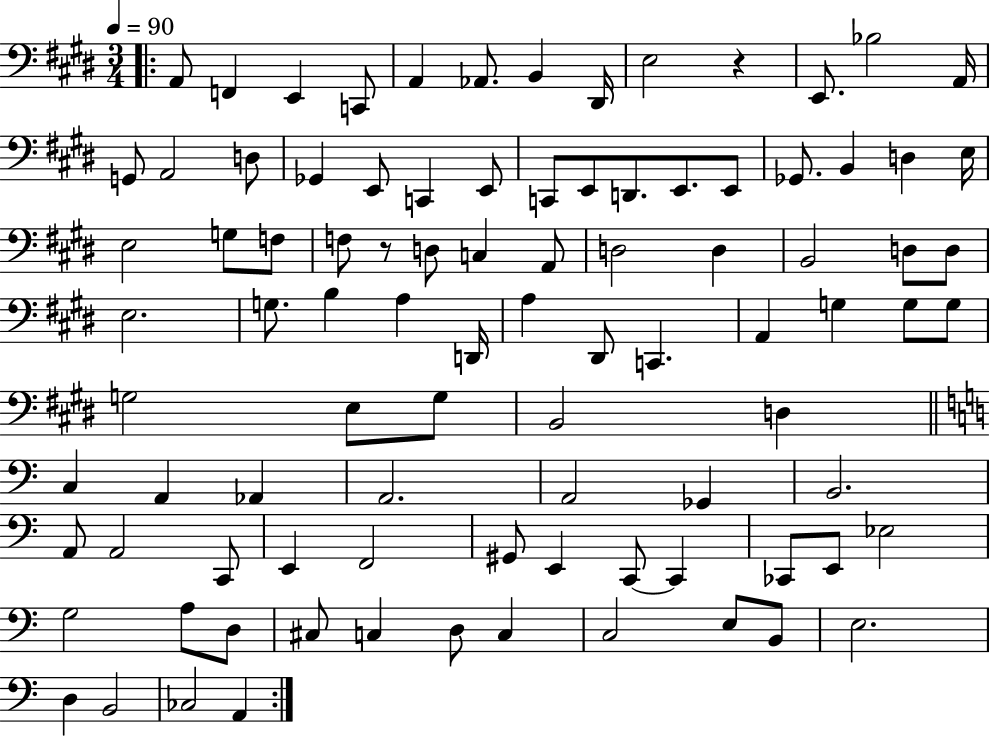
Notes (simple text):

A2/e F2/q E2/q C2/e A2/q Ab2/e. B2/q D#2/s E3/h R/q E2/e. Bb3/h A2/s G2/e A2/h D3/e Gb2/q E2/e C2/q E2/e C2/e E2/e D2/e. E2/e. E2/e Gb2/e. B2/q D3/q E3/s E3/h G3/e F3/e F3/e R/e D3/e C3/q A2/e D3/h D3/q B2/h D3/e D3/e E3/h. G3/e. B3/q A3/q D2/s A3/q D#2/e C2/q. A2/q G3/q G3/e G3/e G3/h E3/e G3/e B2/h D3/q C3/q A2/q Ab2/q A2/h. A2/h Gb2/q B2/h. A2/e A2/h C2/e E2/q F2/h G#2/e E2/q C2/e C2/q Cb2/e E2/e Eb3/h G3/h A3/e D3/e C#3/e C3/q D3/e C3/q C3/h E3/e B2/e E3/h. D3/q B2/h Cb3/h A2/q